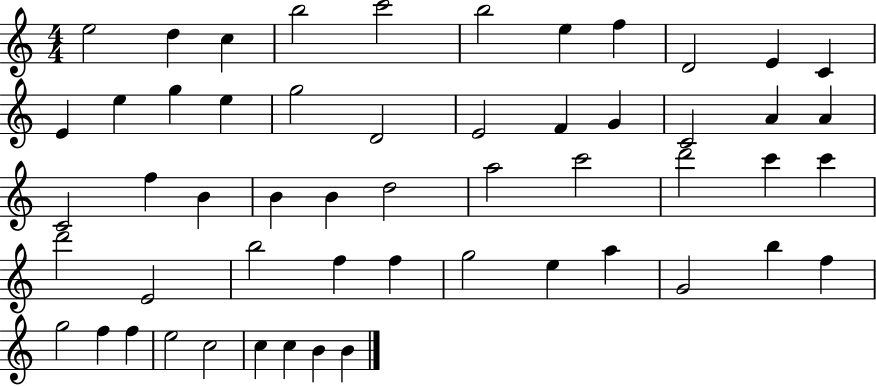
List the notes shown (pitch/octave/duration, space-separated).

E5/h D5/q C5/q B5/h C6/h B5/h E5/q F5/q D4/h E4/q C4/q E4/q E5/q G5/q E5/q G5/h D4/h E4/h F4/q G4/q C4/h A4/q A4/q C4/h F5/q B4/q B4/q B4/q D5/h A5/h C6/h D6/h C6/q C6/q D6/h E4/h B5/h F5/q F5/q G5/h E5/q A5/q G4/h B5/q F5/q G5/h F5/q F5/q E5/h C5/h C5/q C5/q B4/q B4/q